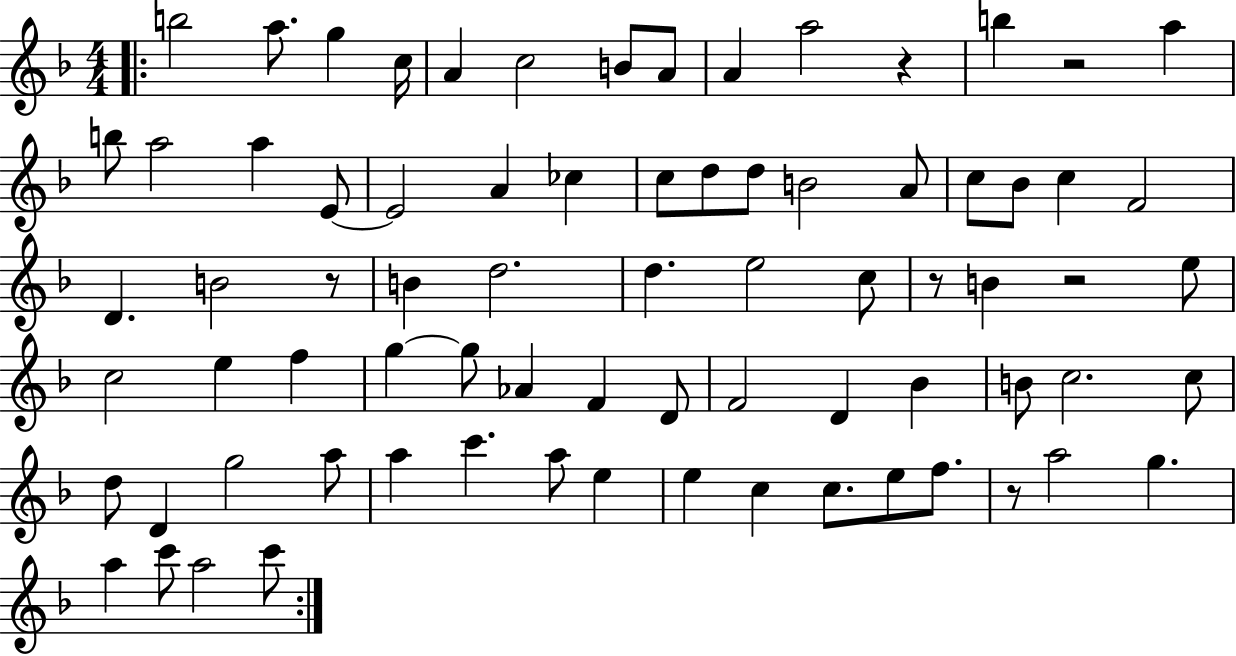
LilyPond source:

{
  \clef treble
  \numericTimeSignature
  \time 4/4
  \key f \major
  \repeat volta 2 { \bar ".|:" b''2 a''8. g''4 c''16 | a'4 c''2 b'8 a'8 | a'4 a''2 r4 | b''4 r2 a''4 | \break b''8 a''2 a''4 e'8~ | e'2 a'4 ces''4 | c''8 d''8 d''8 b'2 a'8 | c''8 bes'8 c''4 f'2 | \break d'4. b'2 r8 | b'4 d''2. | d''4. e''2 c''8 | r8 b'4 r2 e''8 | \break c''2 e''4 f''4 | g''4~ g''8 aes'4 f'4 d'8 | f'2 d'4 bes'4 | b'8 c''2. c''8 | \break d''8 d'4 g''2 a''8 | a''4 c'''4. a''8 e''4 | e''4 c''4 c''8. e''8 f''8. | r8 a''2 g''4. | \break a''4 c'''8 a''2 c'''8 | }
}